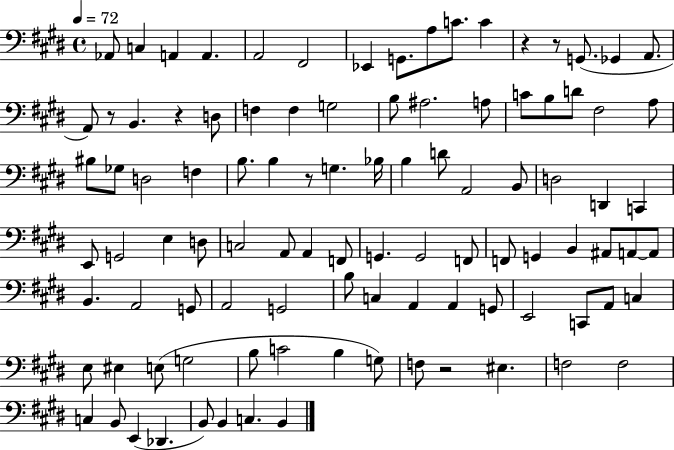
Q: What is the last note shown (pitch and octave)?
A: B2